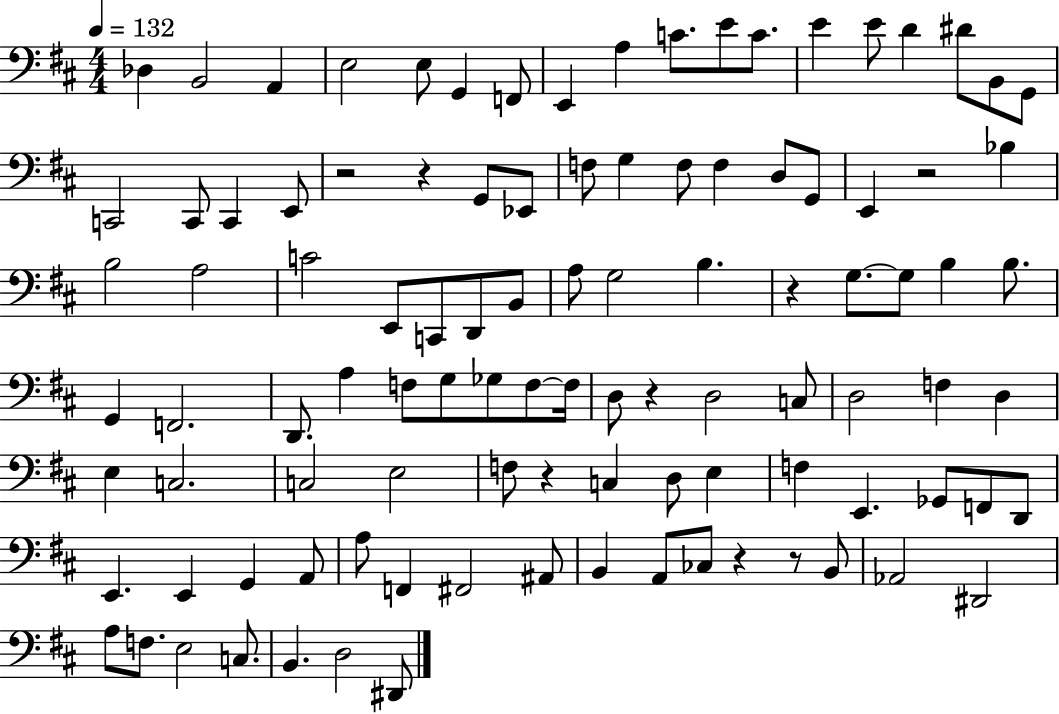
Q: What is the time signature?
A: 4/4